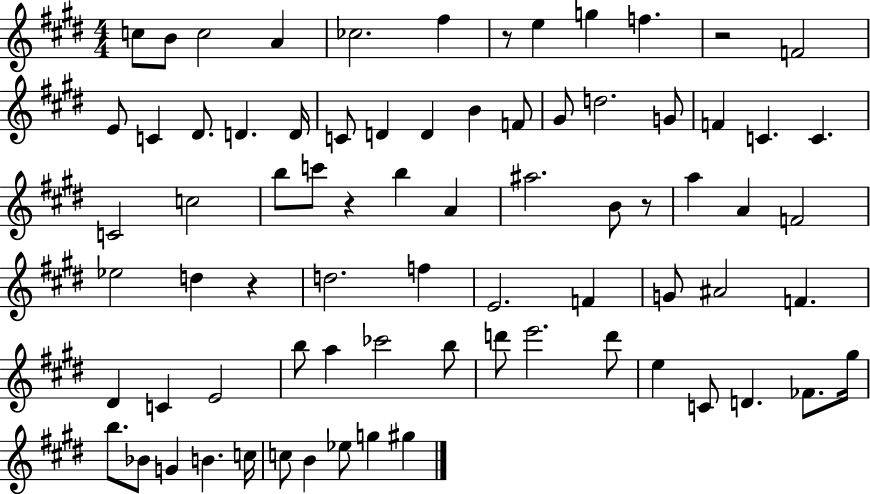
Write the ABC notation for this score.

X:1
T:
M:4/4
L:1/8
K:E
=c B =c4 A2 | _c6 f2 | z e2 =g2 =f3 | z4 =F4 |
E =C2 D3/2 =D3 =D/2 | =C =D2 =D2 B2 =F | G =d6 =G | =F2 =C3 =C3 |
=C4 =c4 | b =c' z2 b2 A2 | ^a6 B z | a2 A2 =F4 |
_e4 =d2 z2 | =d6 =f2 | E6 =F2 | =G ^A4 =F3 |
D2 =C2 E4 | b a2 _c'4 b | =d' e'6 =d' | e2 =C =D3 _F3/2 g/2 |
b3/2 _B =G2 =B3 =c/2 | =c B2 _e =g2 ^g2 |]